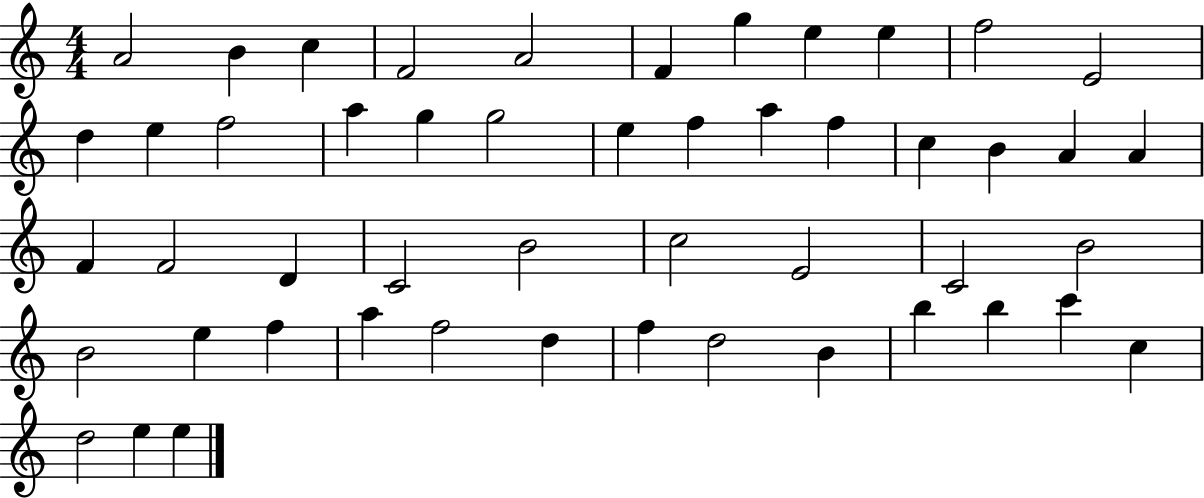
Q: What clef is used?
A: treble